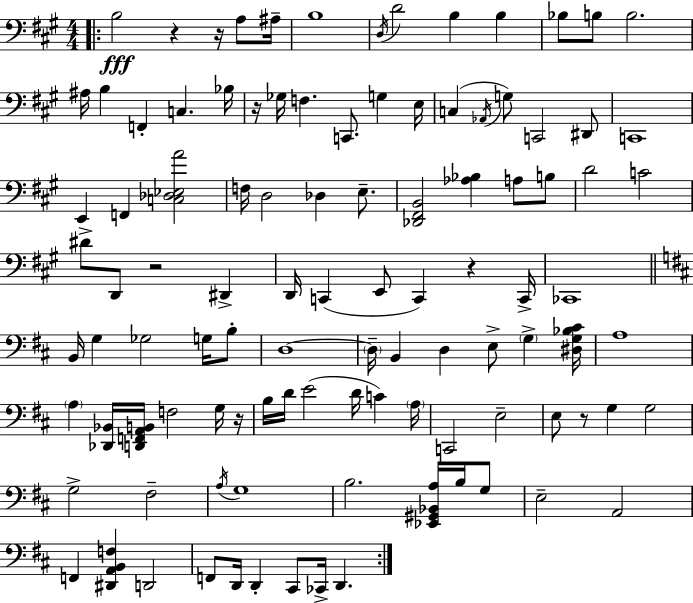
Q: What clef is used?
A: bass